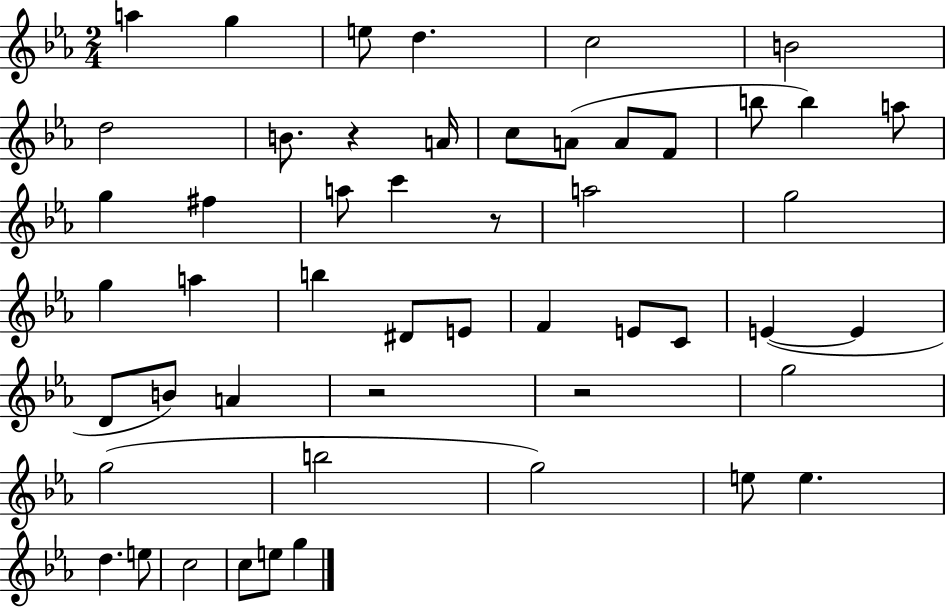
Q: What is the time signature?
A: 2/4